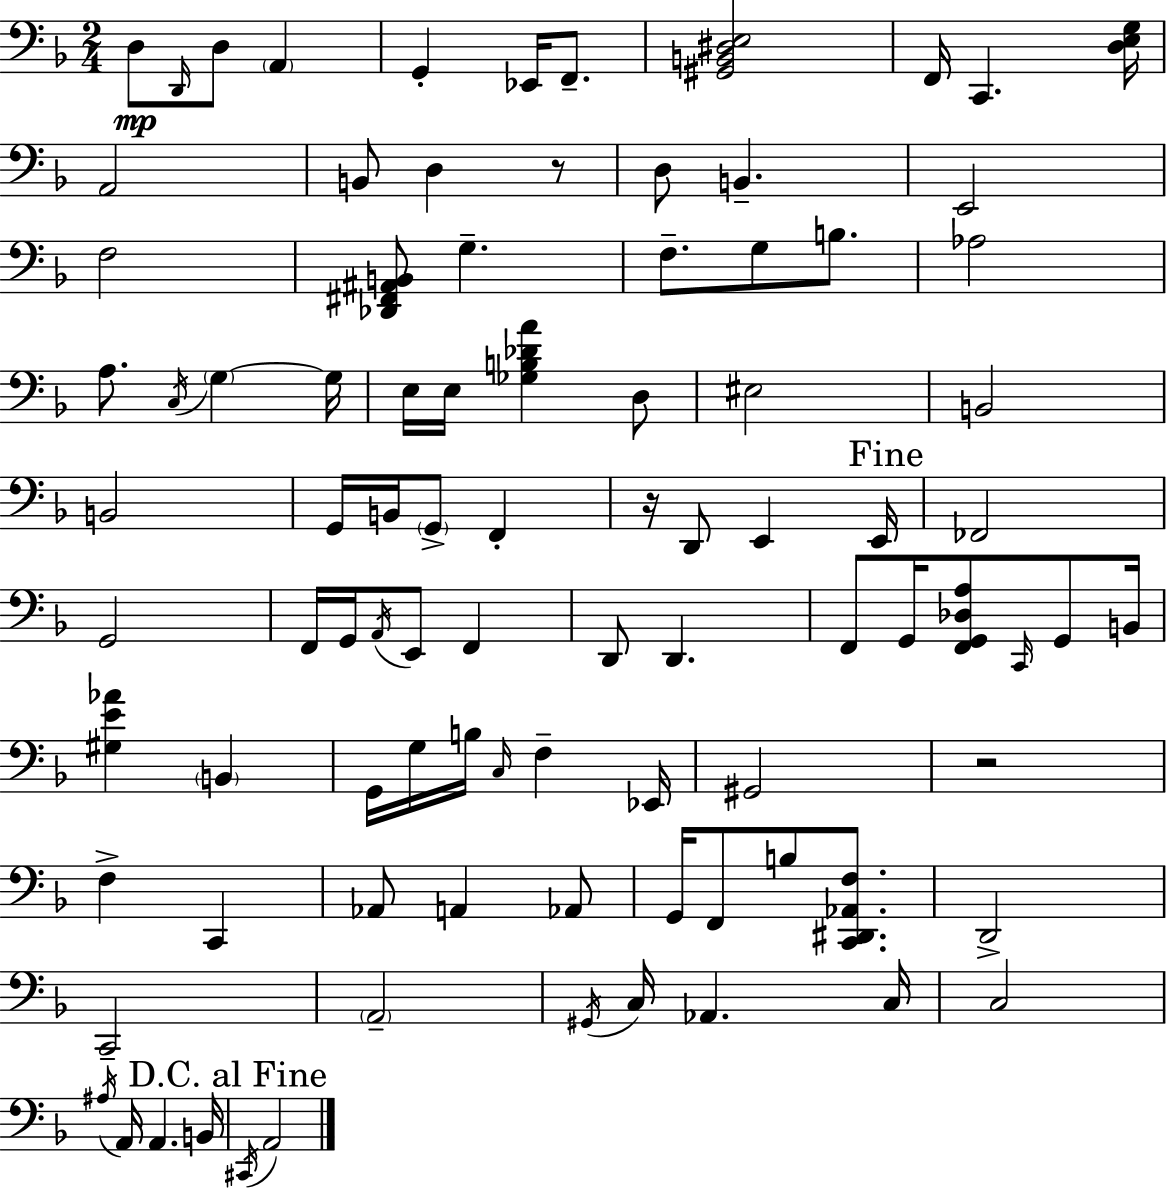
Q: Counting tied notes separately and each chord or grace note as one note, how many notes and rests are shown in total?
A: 92